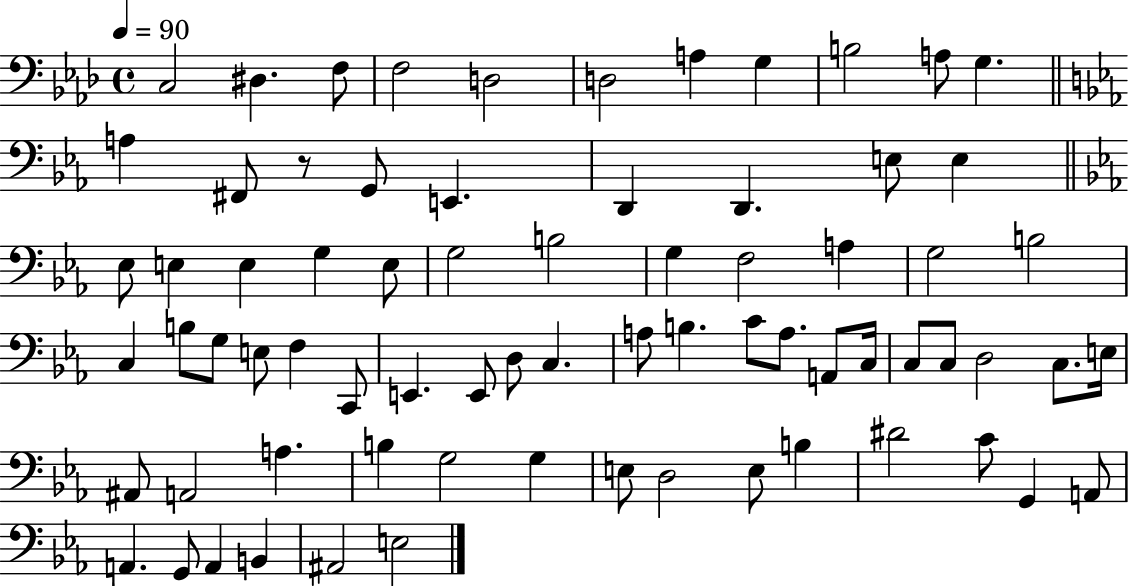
C3/h D#3/q. F3/e F3/h D3/h D3/h A3/q G3/q B3/h A3/e G3/q. A3/q F#2/e R/e G2/e E2/q. D2/q D2/q. E3/e E3/q Eb3/e E3/q E3/q G3/q E3/e G3/h B3/h G3/q F3/h A3/q G3/h B3/h C3/q B3/e G3/e E3/e F3/q C2/e E2/q. E2/e D3/e C3/q. A3/e B3/q. C4/e A3/e. A2/e C3/s C3/e C3/e D3/h C3/e. E3/s A#2/e A2/h A3/q. B3/q G3/h G3/q E3/e D3/h E3/e B3/q D#4/h C4/e G2/q A2/e A2/q. G2/e A2/q B2/q A#2/h E3/h